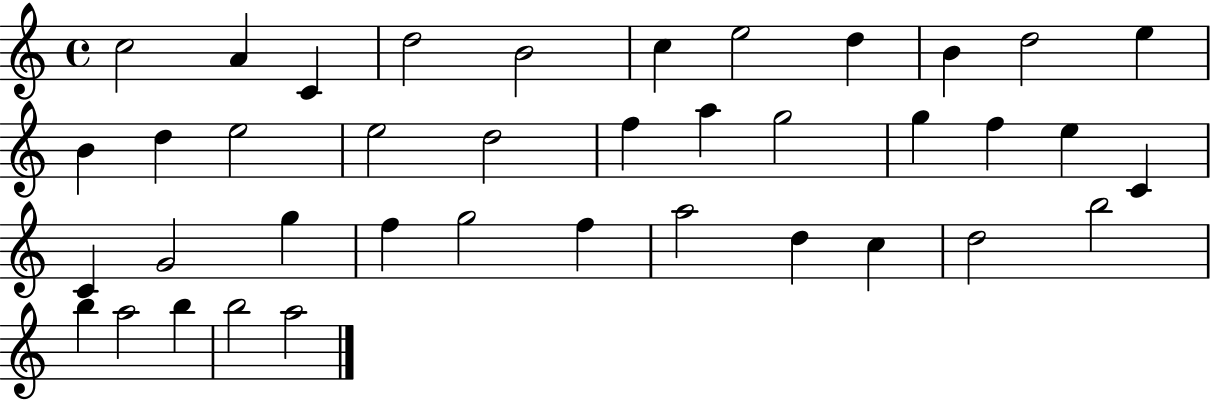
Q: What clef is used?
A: treble